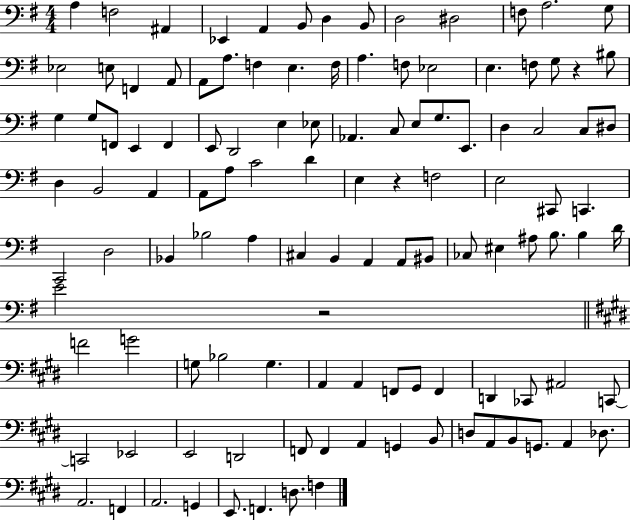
A3/q F3/h A#2/q Eb2/q A2/q B2/e D3/q B2/e D3/h D#3/h F3/e A3/h. G3/e Eb3/h E3/e F2/q A2/e A2/e A3/e. F3/q E3/q. F3/s A3/q. F3/e Eb3/h E3/q. F3/e G3/e R/q B#3/e G3/q G3/e F2/e E2/q F2/q E2/e D2/h E3/q Eb3/e Ab2/q. C3/e E3/e G3/e. E2/e. D3/q C3/h C3/e D#3/e D3/q B2/h A2/q A2/e A3/e C4/h D4/q E3/q R/q F3/h E3/h C#2/e C2/q. C2/h D3/h Bb2/q Bb3/h A3/q C#3/q B2/q A2/q A2/e B#2/e Cb3/e E#3/q A#3/e B3/e. B3/q D4/s E4/h R/h F4/h G4/h G3/e Bb3/h G3/q. A2/q A2/q F2/e G#2/e F2/q D2/q Cb2/e A#2/h C2/e C2/h Eb2/h E2/h D2/h F2/e F2/q A2/q G2/q B2/e D3/e A2/e B2/e G2/e. A2/q Db3/e. A2/h. F2/q A2/h. G2/q E2/e. F2/q. D3/e. F3/q